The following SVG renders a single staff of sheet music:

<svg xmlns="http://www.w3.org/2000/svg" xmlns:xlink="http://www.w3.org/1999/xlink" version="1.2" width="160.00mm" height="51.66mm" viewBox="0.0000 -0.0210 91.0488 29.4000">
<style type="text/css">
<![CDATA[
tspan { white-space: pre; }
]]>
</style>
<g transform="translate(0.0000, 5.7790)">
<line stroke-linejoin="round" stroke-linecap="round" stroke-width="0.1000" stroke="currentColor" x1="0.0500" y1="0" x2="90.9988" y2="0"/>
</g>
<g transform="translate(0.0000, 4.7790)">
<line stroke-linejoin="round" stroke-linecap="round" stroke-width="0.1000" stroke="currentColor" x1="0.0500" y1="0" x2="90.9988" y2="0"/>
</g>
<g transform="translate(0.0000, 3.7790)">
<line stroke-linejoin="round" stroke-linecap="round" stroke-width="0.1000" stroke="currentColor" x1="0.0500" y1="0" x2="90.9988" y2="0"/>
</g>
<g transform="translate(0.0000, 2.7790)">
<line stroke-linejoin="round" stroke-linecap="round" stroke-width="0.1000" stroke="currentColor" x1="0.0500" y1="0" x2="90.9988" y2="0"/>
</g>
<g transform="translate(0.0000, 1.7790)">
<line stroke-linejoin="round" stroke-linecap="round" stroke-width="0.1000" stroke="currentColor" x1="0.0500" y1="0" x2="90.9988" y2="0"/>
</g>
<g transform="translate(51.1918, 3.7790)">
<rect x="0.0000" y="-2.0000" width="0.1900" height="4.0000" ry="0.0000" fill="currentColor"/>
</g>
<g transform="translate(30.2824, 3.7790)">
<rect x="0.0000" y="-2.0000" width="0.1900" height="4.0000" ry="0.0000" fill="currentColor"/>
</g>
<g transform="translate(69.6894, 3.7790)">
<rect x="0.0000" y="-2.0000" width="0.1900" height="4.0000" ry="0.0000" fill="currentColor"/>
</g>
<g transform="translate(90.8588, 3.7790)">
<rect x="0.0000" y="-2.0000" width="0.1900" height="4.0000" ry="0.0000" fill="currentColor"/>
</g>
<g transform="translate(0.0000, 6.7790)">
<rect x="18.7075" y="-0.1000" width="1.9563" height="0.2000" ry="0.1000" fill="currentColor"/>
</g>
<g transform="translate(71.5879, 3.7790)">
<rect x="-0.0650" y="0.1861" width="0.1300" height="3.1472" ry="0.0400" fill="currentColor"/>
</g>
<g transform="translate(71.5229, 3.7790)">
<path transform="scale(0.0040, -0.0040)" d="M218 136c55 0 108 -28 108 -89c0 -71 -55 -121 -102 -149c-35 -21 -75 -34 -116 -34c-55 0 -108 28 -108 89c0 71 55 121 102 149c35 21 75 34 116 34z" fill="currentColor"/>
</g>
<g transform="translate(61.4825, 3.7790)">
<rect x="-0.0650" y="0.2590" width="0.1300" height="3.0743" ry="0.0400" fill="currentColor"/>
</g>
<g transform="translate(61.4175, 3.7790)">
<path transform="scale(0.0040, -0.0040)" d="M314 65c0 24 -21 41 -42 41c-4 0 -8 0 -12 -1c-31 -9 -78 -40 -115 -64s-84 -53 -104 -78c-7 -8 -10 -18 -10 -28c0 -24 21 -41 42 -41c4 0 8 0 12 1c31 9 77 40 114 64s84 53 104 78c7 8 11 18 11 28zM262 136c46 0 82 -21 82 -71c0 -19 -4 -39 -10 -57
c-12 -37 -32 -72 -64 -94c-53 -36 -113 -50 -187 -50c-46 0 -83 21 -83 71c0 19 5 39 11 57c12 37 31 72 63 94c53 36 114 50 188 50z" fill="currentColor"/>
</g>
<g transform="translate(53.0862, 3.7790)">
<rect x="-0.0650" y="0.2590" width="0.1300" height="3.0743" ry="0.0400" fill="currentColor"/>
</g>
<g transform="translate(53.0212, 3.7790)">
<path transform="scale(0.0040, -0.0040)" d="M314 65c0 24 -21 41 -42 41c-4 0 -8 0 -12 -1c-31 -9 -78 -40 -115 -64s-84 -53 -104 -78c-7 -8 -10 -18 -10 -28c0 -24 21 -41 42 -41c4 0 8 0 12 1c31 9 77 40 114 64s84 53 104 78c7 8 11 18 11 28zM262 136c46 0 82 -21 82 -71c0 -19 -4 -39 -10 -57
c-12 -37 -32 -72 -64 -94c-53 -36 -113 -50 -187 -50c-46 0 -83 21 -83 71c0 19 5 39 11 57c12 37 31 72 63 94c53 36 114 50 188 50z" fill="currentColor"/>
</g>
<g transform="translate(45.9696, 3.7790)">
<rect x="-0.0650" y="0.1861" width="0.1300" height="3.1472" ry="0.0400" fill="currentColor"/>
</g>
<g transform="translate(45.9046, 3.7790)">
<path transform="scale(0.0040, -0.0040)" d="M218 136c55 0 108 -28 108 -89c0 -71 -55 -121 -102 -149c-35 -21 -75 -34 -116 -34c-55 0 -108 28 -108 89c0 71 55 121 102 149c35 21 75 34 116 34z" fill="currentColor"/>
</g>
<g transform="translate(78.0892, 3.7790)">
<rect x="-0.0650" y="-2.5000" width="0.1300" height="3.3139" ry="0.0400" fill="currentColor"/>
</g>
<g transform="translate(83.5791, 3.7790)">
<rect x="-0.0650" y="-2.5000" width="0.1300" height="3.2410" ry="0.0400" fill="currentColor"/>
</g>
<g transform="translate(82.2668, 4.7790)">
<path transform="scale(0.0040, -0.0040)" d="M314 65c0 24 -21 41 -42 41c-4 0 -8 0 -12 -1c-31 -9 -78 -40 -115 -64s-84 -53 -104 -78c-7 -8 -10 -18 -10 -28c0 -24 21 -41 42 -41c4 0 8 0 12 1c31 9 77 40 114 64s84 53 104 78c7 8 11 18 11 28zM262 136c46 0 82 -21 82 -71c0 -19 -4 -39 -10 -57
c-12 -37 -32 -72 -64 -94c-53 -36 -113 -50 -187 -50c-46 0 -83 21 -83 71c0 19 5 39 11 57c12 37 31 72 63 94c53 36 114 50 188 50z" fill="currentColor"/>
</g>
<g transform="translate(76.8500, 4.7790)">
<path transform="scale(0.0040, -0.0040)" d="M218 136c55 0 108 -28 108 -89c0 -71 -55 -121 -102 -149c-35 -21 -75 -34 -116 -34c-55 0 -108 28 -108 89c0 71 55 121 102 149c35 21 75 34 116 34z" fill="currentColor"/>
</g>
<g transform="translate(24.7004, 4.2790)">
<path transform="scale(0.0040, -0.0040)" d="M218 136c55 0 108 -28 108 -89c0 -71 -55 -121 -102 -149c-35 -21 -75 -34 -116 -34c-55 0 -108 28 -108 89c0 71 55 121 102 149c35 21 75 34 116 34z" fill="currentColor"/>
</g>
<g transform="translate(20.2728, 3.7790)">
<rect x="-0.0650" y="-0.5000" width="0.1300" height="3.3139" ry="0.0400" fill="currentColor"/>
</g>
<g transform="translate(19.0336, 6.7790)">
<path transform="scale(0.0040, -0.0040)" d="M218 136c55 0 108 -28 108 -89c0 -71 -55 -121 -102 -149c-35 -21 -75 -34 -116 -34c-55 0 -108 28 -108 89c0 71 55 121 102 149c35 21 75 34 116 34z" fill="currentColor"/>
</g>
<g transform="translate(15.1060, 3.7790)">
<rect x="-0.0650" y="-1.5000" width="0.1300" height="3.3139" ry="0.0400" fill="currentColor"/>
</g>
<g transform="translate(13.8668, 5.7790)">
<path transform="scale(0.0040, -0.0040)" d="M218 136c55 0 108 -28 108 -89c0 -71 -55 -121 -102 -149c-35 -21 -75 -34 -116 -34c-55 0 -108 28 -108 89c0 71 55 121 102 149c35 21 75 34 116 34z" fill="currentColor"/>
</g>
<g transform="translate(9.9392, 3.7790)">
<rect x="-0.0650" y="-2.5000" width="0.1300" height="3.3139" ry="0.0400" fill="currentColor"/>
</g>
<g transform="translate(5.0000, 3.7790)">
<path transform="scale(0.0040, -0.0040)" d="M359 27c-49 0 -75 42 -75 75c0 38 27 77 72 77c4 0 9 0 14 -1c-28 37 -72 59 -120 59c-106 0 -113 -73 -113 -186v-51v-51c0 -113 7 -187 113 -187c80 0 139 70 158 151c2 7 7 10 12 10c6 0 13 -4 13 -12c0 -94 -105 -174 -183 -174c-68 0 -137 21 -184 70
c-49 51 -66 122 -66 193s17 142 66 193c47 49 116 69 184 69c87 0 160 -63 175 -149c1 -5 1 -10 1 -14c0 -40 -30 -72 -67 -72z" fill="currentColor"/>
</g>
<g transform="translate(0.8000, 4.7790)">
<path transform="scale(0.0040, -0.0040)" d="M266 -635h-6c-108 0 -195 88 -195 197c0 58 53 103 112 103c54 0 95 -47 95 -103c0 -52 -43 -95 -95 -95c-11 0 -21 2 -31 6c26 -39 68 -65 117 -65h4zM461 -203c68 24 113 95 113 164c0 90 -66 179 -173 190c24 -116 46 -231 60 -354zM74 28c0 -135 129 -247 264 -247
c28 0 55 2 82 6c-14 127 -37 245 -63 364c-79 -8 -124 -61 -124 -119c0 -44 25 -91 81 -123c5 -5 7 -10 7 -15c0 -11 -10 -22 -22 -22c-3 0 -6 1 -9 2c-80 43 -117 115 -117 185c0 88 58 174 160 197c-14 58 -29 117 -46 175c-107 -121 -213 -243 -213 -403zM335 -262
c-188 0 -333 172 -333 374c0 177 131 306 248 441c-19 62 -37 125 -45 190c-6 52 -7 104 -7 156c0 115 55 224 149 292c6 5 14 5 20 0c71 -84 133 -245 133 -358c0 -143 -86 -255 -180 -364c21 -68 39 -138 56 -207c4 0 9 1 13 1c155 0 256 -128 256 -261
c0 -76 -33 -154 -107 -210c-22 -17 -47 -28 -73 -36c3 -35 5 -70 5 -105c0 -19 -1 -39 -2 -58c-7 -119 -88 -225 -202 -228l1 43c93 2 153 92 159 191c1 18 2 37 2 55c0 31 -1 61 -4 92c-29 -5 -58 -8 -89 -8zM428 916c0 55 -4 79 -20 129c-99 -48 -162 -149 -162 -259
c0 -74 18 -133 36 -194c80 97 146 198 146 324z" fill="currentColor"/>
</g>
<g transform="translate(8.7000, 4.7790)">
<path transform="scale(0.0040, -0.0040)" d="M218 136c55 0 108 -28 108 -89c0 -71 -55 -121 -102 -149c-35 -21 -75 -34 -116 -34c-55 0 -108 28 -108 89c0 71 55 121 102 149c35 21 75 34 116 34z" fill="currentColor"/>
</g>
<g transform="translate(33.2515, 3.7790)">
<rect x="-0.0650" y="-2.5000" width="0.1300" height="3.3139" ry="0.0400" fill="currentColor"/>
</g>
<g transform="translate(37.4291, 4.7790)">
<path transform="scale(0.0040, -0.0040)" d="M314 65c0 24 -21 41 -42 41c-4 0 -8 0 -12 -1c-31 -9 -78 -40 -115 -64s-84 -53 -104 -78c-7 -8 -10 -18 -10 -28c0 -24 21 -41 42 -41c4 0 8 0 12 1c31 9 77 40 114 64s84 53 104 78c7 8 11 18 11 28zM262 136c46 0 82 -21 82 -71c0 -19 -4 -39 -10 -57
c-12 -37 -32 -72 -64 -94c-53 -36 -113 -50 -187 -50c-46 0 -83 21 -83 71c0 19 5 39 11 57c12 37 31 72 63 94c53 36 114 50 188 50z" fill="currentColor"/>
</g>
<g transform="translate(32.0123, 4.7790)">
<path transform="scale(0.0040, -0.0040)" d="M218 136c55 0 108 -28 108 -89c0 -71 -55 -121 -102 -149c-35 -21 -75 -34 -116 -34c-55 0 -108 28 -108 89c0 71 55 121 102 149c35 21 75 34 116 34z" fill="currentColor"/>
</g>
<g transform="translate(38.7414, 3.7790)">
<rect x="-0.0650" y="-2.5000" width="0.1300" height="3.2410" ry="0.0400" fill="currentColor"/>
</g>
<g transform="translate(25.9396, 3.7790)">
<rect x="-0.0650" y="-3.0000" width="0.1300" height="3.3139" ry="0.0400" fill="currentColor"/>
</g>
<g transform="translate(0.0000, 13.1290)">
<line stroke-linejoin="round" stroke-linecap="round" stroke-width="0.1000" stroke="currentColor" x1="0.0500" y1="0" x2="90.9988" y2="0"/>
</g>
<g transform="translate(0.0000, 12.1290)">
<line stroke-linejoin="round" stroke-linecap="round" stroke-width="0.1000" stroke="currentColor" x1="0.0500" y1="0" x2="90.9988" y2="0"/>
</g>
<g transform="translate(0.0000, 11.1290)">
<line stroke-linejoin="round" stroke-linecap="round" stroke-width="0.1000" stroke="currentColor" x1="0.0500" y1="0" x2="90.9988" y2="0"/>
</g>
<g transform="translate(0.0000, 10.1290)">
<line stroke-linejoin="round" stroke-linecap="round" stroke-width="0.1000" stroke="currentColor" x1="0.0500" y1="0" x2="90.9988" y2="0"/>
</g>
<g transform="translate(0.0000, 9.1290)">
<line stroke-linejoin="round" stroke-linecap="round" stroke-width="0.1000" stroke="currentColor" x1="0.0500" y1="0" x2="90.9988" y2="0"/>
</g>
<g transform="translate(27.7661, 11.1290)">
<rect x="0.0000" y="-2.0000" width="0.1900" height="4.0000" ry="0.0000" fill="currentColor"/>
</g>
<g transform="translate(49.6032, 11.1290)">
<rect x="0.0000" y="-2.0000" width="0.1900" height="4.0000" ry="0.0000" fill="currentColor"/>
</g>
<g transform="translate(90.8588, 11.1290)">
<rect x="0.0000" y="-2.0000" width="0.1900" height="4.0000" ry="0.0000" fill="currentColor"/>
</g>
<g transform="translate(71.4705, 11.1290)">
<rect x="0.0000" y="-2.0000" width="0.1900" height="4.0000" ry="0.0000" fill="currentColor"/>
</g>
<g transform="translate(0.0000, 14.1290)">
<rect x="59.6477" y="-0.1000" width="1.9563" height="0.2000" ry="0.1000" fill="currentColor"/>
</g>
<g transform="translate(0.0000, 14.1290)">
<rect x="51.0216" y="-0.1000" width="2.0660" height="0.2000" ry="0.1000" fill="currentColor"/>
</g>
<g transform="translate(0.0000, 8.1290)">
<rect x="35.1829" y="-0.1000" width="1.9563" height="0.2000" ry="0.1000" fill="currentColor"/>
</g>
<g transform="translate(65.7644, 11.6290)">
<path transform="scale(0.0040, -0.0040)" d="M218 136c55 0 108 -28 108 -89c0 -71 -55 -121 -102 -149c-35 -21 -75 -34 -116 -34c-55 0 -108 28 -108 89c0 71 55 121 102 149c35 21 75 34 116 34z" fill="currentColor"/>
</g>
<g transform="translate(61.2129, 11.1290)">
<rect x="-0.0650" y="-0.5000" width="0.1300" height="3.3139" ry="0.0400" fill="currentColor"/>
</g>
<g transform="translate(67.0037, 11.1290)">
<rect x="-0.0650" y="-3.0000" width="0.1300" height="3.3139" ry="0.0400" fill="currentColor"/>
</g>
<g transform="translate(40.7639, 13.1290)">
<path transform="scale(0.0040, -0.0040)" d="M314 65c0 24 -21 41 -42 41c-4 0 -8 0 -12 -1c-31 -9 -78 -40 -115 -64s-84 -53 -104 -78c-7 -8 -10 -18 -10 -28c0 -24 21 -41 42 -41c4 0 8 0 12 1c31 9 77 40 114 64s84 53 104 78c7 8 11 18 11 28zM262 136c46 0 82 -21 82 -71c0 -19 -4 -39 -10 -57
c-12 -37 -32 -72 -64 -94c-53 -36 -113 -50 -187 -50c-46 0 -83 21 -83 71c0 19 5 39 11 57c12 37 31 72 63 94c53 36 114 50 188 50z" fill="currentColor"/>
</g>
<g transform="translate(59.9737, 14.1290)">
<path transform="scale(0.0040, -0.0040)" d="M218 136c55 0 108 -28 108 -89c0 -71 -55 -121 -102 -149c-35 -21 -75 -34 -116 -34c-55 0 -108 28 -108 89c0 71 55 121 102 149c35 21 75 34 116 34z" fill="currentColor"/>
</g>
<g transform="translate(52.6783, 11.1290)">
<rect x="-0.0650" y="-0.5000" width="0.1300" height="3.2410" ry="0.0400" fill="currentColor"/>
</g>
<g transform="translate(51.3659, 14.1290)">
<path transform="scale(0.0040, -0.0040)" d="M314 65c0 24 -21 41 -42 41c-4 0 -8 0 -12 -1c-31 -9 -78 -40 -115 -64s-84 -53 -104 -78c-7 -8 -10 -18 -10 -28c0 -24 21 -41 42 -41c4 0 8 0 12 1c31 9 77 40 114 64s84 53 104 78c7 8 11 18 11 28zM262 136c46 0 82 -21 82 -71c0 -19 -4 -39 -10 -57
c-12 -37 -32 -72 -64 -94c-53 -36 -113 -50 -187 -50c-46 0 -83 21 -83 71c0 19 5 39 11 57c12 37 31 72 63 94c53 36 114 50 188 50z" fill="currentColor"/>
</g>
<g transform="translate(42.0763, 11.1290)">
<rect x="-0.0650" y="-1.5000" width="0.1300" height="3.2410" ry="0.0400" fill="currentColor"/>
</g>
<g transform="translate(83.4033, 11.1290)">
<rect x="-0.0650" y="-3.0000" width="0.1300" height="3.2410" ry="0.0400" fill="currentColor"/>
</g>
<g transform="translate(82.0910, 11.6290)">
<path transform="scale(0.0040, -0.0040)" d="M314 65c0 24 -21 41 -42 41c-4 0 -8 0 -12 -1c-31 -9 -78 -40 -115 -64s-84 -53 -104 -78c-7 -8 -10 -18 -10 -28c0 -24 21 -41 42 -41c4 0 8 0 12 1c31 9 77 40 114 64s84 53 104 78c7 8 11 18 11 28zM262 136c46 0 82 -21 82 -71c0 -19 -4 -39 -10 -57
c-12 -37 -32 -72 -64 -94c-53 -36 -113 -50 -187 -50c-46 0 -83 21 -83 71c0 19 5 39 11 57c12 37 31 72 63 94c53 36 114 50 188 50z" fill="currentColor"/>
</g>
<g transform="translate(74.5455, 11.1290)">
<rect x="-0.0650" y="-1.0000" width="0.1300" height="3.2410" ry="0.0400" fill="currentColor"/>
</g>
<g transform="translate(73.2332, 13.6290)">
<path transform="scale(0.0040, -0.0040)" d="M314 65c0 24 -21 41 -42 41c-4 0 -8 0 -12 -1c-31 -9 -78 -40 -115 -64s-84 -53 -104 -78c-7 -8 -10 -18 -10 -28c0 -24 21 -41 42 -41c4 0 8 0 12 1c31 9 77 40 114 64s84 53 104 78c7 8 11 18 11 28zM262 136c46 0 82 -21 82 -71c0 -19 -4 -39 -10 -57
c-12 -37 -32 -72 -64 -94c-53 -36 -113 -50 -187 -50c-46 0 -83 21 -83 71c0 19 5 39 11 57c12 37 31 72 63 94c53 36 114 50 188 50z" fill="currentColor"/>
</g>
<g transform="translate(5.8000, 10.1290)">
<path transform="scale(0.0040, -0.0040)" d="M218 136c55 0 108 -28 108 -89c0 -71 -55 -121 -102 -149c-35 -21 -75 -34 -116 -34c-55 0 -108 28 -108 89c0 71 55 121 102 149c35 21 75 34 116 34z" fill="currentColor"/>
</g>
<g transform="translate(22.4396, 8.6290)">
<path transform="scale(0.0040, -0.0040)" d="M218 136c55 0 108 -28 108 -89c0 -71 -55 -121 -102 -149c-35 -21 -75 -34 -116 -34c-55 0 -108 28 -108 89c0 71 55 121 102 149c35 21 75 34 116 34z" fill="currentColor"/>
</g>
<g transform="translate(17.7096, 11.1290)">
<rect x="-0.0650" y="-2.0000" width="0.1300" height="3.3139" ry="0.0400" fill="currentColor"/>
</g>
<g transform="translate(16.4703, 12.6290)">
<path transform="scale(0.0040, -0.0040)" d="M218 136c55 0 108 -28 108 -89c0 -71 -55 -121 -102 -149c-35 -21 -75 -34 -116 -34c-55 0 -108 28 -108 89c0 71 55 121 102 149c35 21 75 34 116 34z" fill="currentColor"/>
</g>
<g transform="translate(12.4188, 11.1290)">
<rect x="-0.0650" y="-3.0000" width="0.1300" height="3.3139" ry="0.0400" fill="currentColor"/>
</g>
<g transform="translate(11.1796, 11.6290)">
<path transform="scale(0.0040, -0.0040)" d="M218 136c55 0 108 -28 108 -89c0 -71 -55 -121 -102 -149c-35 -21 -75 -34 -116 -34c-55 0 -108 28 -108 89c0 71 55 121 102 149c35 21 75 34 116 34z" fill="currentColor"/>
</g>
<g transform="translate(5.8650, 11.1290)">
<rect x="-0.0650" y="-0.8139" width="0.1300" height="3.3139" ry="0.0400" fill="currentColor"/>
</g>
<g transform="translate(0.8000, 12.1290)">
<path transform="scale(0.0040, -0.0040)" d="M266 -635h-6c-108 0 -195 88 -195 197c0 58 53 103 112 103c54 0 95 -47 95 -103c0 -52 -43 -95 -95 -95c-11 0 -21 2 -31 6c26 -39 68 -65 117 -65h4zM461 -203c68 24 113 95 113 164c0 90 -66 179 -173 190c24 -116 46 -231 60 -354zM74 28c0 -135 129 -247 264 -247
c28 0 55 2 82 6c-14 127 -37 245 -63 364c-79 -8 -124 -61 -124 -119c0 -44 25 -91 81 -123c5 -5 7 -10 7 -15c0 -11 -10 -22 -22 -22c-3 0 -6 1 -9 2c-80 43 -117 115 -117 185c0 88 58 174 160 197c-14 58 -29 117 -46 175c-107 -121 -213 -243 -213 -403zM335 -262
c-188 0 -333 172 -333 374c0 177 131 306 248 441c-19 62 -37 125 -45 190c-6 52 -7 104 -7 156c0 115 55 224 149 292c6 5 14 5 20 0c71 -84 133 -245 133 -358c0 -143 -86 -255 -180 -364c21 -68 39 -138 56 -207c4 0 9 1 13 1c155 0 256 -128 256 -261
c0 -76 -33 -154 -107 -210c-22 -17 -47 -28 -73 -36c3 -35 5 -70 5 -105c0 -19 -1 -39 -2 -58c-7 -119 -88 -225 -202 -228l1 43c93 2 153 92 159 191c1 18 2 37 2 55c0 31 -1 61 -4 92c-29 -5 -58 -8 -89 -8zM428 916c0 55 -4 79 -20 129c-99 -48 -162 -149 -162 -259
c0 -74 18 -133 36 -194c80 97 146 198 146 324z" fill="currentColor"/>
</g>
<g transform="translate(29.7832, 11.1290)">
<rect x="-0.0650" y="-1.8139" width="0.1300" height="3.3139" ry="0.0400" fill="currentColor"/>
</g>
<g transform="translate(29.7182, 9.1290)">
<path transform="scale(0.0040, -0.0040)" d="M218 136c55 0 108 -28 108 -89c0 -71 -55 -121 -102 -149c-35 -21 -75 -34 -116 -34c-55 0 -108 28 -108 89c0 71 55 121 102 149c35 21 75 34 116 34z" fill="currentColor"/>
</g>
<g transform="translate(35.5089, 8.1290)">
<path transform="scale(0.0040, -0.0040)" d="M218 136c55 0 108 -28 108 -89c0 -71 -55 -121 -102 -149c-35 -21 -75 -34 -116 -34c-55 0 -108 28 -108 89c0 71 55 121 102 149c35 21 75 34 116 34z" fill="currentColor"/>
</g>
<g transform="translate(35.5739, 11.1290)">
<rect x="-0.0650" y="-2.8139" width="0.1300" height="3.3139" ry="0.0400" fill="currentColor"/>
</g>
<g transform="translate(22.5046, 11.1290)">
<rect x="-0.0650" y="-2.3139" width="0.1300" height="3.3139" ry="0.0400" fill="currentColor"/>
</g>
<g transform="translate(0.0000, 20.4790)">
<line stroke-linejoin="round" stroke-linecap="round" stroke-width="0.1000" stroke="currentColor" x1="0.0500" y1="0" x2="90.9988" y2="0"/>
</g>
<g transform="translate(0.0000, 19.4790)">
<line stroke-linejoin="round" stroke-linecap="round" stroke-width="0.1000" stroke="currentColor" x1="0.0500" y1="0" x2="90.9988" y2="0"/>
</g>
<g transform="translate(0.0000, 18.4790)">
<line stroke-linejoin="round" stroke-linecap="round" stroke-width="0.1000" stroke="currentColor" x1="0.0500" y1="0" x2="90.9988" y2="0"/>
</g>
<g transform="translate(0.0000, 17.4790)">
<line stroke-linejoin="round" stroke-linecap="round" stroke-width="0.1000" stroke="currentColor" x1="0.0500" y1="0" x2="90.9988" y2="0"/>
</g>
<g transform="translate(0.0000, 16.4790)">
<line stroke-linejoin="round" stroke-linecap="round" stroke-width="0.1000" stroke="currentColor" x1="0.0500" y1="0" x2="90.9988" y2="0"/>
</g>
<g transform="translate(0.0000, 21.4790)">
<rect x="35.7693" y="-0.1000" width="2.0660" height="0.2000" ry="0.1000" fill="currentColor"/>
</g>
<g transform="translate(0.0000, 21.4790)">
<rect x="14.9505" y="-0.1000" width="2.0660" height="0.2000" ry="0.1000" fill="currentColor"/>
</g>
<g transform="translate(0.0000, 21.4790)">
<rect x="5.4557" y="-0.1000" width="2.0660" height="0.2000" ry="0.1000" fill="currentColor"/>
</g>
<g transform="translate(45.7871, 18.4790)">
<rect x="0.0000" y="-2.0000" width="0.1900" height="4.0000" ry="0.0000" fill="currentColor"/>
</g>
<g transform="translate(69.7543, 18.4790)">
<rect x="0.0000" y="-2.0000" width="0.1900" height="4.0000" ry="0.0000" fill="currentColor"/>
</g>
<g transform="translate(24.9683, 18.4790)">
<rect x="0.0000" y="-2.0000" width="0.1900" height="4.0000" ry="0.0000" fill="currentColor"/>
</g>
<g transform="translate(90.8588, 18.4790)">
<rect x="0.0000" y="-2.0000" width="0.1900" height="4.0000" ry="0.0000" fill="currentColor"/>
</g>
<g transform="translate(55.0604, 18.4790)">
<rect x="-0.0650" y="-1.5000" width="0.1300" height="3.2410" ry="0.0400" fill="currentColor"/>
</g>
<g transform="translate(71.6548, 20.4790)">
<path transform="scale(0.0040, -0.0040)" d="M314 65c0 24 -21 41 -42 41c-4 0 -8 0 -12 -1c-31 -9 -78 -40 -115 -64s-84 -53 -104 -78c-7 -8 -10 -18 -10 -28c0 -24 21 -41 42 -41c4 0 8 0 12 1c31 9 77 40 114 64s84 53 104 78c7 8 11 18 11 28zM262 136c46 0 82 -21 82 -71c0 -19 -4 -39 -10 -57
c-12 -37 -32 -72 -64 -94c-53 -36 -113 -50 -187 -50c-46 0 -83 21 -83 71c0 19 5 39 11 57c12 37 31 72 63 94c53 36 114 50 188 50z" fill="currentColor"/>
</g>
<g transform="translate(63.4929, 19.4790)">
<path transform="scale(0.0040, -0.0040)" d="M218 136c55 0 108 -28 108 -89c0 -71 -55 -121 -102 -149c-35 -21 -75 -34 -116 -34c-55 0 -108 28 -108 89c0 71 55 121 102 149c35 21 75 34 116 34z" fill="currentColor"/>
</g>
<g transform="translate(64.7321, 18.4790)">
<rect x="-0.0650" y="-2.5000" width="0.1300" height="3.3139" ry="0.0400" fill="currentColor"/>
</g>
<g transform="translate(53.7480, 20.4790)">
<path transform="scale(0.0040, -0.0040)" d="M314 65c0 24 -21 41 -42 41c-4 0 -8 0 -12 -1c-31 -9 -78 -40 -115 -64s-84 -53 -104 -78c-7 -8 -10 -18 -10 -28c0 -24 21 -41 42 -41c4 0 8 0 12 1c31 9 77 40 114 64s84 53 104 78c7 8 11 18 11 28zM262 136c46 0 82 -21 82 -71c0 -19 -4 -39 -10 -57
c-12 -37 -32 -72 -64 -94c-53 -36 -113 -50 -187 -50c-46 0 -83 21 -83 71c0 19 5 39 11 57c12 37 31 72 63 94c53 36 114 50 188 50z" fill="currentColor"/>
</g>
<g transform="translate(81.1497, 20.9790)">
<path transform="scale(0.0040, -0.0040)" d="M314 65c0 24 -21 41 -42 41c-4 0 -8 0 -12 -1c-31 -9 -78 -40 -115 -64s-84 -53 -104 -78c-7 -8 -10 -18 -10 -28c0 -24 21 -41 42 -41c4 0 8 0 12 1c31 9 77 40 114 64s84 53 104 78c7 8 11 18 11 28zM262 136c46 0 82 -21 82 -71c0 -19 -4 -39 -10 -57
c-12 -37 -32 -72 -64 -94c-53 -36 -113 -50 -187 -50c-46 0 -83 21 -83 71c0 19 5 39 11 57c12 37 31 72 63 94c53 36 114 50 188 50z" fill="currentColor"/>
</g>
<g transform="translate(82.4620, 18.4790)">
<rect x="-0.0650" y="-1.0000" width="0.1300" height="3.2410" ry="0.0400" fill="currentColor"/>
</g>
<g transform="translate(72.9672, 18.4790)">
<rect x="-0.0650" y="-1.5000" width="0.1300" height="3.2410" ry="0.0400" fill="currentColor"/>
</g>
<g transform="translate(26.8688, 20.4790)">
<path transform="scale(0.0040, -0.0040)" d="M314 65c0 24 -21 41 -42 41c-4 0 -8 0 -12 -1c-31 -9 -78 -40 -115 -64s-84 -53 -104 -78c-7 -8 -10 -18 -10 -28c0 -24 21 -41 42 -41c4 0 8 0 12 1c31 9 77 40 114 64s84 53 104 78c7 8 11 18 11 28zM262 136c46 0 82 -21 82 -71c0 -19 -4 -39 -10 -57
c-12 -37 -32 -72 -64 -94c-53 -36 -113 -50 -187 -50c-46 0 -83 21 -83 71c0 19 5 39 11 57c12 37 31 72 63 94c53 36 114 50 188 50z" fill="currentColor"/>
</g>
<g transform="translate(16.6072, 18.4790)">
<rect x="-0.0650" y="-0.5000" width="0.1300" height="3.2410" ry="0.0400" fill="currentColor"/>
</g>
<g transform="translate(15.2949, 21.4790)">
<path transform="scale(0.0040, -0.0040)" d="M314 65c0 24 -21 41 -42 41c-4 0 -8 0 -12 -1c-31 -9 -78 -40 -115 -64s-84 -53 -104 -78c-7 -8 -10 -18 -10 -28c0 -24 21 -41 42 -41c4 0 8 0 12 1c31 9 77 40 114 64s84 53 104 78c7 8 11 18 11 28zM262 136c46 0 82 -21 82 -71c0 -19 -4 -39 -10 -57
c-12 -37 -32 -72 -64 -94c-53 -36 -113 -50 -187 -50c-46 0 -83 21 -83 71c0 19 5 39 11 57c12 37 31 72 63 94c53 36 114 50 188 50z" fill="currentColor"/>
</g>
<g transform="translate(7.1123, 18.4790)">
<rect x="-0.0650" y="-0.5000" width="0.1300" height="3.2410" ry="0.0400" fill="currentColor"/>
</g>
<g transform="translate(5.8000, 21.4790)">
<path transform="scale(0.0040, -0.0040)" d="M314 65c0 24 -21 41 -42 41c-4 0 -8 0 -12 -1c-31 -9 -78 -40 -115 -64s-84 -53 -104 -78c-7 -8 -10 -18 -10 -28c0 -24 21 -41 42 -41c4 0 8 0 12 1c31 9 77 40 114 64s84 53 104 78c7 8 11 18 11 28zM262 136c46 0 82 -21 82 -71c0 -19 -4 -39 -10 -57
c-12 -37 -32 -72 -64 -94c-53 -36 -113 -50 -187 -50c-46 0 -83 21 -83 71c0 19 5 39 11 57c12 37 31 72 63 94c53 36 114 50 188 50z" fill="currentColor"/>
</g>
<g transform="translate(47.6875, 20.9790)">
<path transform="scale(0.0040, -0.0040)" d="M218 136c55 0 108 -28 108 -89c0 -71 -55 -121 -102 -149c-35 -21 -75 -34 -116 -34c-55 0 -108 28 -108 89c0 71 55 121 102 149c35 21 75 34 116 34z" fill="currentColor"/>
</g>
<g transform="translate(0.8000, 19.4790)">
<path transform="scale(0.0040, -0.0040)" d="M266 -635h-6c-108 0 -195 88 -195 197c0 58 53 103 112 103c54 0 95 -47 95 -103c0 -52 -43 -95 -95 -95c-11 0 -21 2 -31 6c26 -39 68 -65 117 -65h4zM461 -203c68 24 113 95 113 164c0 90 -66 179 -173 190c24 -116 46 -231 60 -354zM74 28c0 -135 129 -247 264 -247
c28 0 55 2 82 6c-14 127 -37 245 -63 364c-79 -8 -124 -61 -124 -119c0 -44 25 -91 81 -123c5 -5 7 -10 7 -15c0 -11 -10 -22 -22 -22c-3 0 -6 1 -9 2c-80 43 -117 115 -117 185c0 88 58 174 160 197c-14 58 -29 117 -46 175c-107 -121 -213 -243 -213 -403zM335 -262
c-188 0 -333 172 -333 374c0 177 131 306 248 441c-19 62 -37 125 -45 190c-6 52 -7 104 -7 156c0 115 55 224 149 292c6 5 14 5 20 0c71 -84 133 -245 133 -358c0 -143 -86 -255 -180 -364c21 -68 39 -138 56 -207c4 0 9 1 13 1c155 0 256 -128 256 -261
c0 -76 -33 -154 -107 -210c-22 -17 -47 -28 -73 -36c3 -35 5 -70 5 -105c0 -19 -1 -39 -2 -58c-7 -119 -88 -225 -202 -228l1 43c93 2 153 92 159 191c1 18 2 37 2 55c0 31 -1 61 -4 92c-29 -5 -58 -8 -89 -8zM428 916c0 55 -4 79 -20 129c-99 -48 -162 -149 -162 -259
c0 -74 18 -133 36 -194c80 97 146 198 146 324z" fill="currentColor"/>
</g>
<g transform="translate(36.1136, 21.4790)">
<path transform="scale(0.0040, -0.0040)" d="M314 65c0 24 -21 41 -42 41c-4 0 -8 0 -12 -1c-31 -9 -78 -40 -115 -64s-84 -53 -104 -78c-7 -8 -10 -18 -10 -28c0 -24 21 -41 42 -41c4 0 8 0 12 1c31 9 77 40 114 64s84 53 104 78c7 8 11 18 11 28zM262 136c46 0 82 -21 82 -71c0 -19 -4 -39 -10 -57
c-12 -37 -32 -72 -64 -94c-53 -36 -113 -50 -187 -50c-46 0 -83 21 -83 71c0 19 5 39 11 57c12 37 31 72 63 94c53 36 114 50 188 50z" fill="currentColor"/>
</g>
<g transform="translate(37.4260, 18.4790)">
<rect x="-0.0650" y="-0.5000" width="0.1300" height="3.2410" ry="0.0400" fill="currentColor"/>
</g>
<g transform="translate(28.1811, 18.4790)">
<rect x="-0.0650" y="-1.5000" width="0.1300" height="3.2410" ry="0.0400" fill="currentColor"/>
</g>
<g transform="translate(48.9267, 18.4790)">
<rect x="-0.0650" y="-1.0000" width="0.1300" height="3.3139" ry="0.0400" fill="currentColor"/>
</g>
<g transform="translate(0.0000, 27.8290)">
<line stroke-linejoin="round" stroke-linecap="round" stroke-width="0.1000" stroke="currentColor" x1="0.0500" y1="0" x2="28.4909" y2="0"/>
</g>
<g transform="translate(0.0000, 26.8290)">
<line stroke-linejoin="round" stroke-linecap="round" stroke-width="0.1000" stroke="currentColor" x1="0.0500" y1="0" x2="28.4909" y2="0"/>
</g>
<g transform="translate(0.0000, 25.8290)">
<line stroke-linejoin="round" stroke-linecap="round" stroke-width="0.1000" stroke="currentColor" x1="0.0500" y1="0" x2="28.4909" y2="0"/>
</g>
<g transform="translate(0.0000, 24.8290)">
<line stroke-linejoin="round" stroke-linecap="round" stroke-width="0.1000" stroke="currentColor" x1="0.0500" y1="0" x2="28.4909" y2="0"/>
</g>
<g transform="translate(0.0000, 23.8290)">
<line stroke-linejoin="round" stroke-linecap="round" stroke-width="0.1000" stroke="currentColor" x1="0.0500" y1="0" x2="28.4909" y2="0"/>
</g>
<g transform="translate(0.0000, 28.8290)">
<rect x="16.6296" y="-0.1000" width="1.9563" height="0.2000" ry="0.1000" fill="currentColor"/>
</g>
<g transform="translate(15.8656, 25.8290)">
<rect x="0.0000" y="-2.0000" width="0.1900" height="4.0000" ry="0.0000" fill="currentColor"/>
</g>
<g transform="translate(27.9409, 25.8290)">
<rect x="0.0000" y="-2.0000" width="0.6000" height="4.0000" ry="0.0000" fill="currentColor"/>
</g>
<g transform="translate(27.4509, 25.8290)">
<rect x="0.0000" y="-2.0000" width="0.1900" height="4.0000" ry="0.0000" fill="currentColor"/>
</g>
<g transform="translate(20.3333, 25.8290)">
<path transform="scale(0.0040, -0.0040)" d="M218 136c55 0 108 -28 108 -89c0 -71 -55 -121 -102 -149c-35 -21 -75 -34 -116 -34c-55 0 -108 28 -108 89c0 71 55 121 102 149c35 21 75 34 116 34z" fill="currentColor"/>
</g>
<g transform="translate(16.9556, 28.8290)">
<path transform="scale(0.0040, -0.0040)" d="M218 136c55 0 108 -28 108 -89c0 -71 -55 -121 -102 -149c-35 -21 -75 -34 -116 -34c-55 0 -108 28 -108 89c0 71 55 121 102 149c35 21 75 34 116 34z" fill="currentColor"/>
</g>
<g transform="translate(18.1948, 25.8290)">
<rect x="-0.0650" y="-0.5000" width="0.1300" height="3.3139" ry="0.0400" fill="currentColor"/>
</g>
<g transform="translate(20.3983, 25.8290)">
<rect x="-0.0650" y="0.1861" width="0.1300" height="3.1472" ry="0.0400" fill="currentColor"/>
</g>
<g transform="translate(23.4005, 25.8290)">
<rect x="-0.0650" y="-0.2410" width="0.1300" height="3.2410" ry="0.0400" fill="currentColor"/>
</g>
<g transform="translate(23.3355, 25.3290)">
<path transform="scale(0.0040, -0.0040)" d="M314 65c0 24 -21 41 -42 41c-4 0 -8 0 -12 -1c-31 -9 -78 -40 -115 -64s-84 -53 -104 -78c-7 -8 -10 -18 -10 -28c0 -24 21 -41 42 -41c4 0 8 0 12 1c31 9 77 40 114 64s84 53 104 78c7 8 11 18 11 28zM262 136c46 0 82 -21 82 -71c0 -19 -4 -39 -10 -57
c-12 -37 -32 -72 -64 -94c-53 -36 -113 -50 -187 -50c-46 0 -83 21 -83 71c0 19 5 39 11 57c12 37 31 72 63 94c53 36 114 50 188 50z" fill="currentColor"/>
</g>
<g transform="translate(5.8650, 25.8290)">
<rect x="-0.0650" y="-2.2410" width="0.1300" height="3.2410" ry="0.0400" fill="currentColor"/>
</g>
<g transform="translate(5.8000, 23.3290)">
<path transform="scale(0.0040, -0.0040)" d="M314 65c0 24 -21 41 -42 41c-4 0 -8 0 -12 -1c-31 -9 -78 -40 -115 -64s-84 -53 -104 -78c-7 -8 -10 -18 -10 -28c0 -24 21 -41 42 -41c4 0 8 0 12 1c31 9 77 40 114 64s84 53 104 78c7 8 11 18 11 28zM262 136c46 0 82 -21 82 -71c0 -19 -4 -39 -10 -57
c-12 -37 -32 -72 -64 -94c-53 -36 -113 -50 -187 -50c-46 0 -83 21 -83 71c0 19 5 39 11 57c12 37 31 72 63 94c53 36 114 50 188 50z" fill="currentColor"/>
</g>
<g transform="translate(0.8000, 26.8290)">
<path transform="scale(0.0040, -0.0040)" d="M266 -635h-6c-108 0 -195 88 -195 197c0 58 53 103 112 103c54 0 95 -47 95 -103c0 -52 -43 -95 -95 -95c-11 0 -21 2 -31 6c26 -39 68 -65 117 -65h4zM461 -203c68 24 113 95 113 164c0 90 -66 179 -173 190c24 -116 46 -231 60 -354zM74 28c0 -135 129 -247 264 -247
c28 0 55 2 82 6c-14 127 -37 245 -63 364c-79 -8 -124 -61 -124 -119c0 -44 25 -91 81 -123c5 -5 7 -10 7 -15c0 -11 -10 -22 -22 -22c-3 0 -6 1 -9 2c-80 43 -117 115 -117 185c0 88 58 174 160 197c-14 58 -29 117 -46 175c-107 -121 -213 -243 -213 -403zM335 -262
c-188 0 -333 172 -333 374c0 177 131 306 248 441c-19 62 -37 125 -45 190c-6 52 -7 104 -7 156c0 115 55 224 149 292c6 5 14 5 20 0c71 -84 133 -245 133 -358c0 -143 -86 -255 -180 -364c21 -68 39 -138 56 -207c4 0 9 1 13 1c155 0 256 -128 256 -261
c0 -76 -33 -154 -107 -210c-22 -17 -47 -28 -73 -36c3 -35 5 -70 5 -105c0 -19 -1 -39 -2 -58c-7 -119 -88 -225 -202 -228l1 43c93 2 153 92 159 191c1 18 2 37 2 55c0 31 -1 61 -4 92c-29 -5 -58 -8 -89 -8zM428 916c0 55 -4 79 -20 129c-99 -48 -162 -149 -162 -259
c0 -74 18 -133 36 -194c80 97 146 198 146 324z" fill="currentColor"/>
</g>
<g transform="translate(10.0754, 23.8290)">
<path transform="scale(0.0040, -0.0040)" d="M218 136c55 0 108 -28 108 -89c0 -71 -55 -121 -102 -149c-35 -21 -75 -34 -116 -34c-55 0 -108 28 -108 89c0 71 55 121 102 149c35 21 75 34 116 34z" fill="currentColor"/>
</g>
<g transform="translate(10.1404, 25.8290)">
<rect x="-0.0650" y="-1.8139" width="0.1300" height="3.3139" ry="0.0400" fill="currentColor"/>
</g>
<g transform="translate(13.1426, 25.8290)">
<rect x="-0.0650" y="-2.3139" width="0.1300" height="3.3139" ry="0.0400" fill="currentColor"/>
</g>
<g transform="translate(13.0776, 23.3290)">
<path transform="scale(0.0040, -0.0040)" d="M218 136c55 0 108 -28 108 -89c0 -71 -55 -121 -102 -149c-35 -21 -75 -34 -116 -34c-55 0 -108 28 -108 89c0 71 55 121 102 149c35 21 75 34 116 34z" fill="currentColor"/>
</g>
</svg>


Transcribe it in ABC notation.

X:1
T:
M:C
L:1/8
K:C
G2 E2 C2 A2 | G2 G4 B2 | B4 B4 | B2 G2 G4 |
d2 A2 F2 g2 | f2 a2 E4 | C4 C2 A2 | D4 A4 |
C4 C4 | E4 C4 | D2 E4 G2 | E4 D4 |
g4 f2 g2 | C2 B2 c4 |]